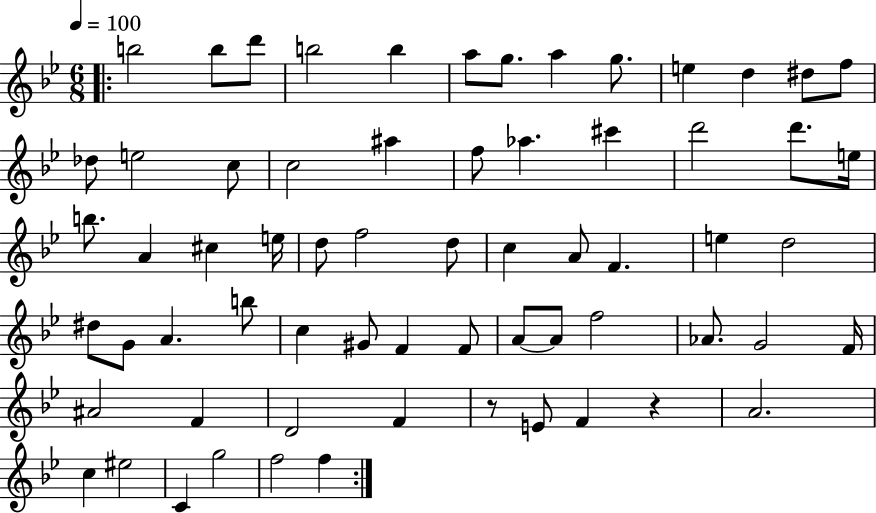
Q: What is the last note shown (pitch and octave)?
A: F5